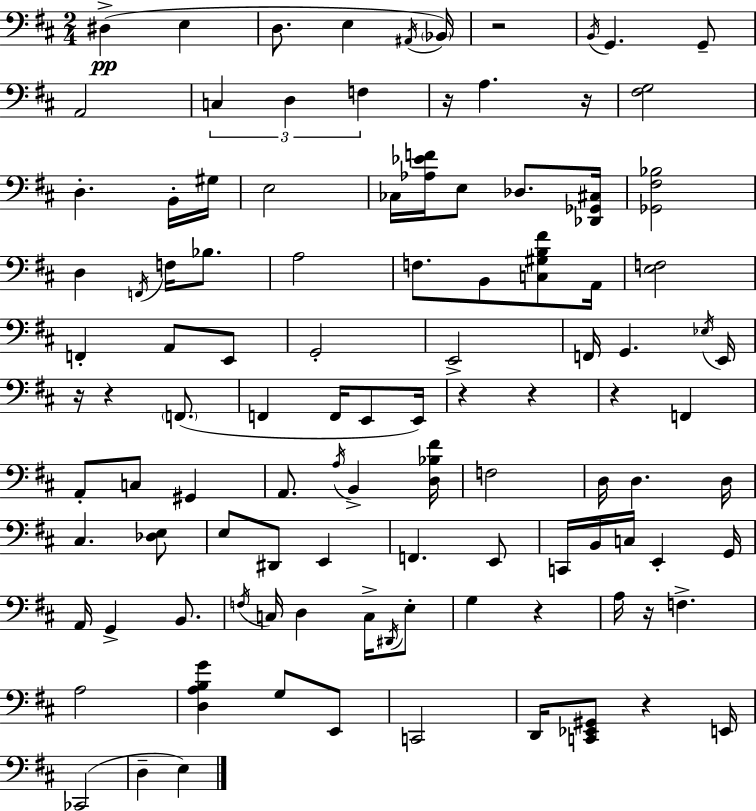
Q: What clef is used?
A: bass